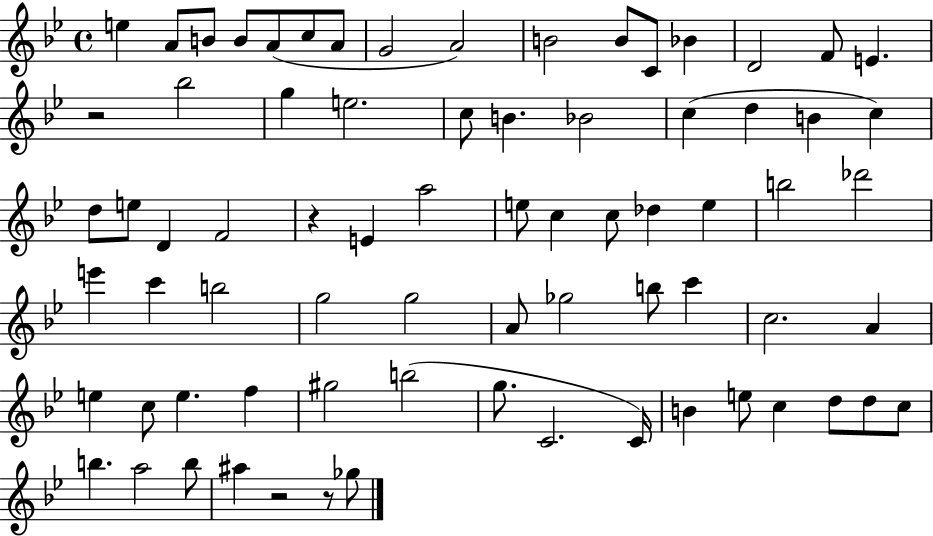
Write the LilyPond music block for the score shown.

{
  \clef treble
  \time 4/4
  \defaultTimeSignature
  \key bes \major
  e''4 a'8 b'8 b'8 a'8( c''8 a'8 | g'2 a'2) | b'2 b'8 c'8 bes'4 | d'2 f'8 e'4. | \break r2 bes''2 | g''4 e''2. | c''8 b'4. bes'2 | c''4( d''4 b'4 c''4) | \break d''8 e''8 d'4 f'2 | r4 e'4 a''2 | e''8 c''4 c''8 des''4 e''4 | b''2 des'''2 | \break e'''4 c'''4 b''2 | g''2 g''2 | a'8 ges''2 b''8 c'''4 | c''2. a'4 | \break e''4 c''8 e''4. f''4 | gis''2 b''2( | g''8. c'2. c'16) | b'4 e''8 c''4 d''8 d''8 c''8 | \break b''4. a''2 b''8 | ais''4 r2 r8 ges''8 | \bar "|."
}